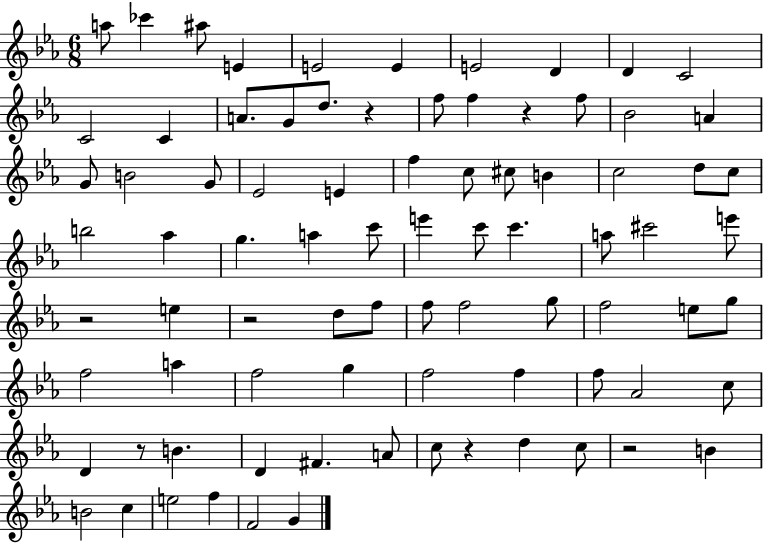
X:1
T:
M:6/8
L:1/8
K:Eb
=a _c'2 ^a =E2 | =E4 =E2 | =E4 D2 | D2 C4 |
C4 C2 | =A3/2 G d3/2 z2 | f f2 z2 f | B4 =A2 |
G =B4 G | E4 =E2 | f2 c ^c =B2 | c4 d c |
=b4 a2 | g3 =a2 c' | =e'2 c' c'3 | =a ^c'4 =e' |
z4 =e2 | z4 d f | f f4 g | f4 =e g |
f4 =a2 | f4 g2 | f4 f2 | f A4 c |
D2 z =B3 | D2 ^F3 =A | c z2 d2 c | z4 =B2 |
=B4 c2 | =e4 f2 | F4 G2 |]